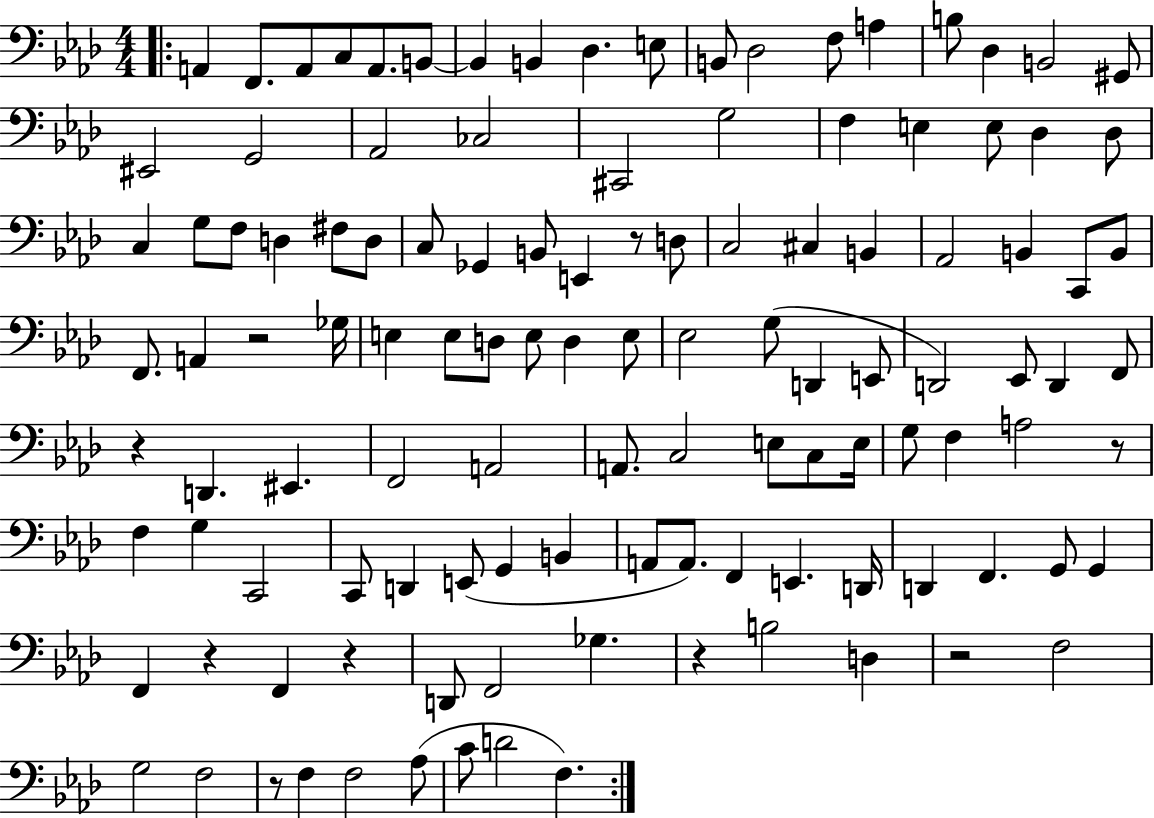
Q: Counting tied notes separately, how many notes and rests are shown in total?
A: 118